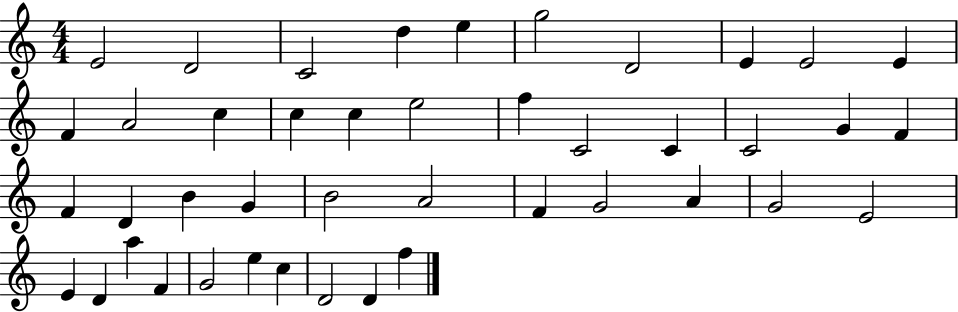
E4/h D4/h C4/h D5/q E5/q G5/h D4/h E4/q E4/h E4/q F4/q A4/h C5/q C5/q C5/q E5/h F5/q C4/h C4/q C4/h G4/q F4/q F4/q D4/q B4/q G4/q B4/h A4/h F4/q G4/h A4/q G4/h E4/h E4/q D4/q A5/q F4/q G4/h E5/q C5/q D4/h D4/q F5/q